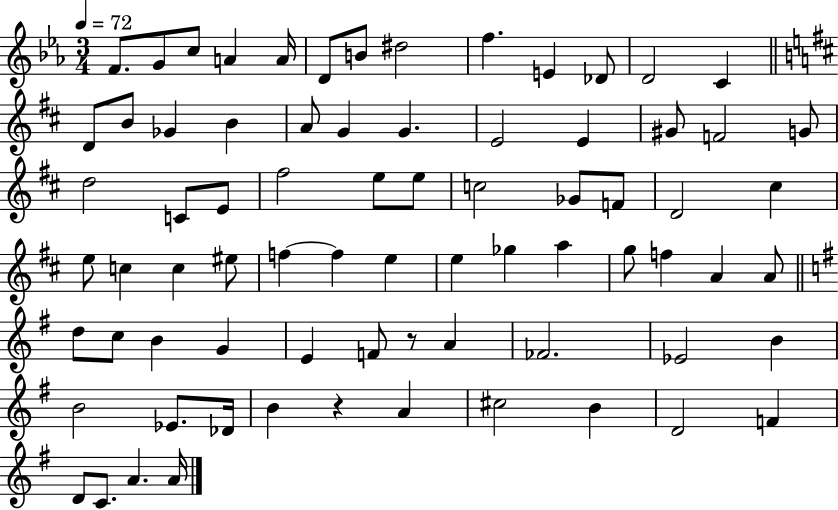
F4/e. G4/e C5/e A4/q A4/s D4/e B4/e D#5/h F5/q. E4/q Db4/e D4/h C4/q D4/e B4/e Gb4/q B4/q A4/e G4/q G4/q. E4/h E4/q G#4/e F4/h G4/e D5/h C4/e E4/e F#5/h E5/e E5/e C5/h Gb4/e F4/e D4/h C#5/q E5/e C5/q C5/q E#5/e F5/q F5/q E5/q E5/q Gb5/q A5/q G5/e F5/q A4/q A4/e D5/e C5/e B4/q G4/q E4/q F4/e R/e A4/q Fb4/h. Eb4/h B4/q B4/h Eb4/e. Db4/s B4/q R/q A4/q C#5/h B4/q D4/h F4/q D4/e C4/e. A4/q. A4/s